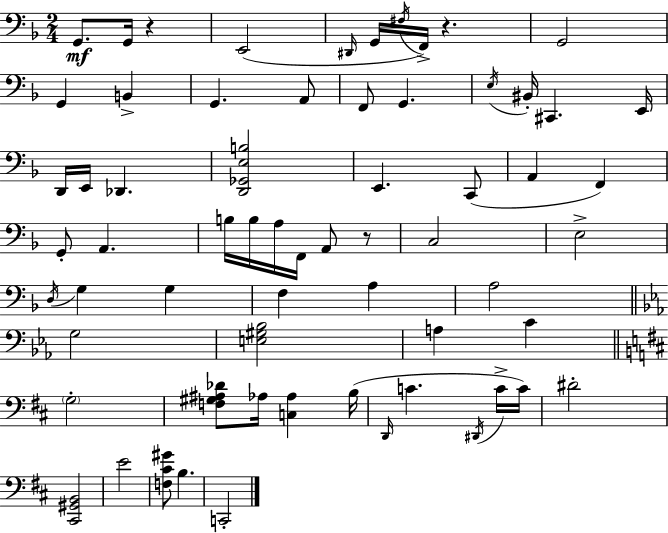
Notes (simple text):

G2/e. G2/s R/q E2/h {D#2/s} G2/s {F#3/s} F2/s R/q. G2/h G2/q B2/q G2/q. A2/e F2/e G2/q. {E3/s} B#2/s C#2/q. E2/s D2/s E2/s Db2/q. [D2,Gb2,E3,B3]/h E2/q. C2/e A2/q F2/q G2/e A2/q. B3/s B3/s A3/s F2/s A2/e R/e C3/h E3/h {D3/s} G3/q G3/q F3/q A3/q A3/h G3/h [E3,G#3,Bb3]/h A3/q C4/q G3/h [F3,G#3,A#3,Db4]/e Ab3/s [C3,Ab3]/q B3/s {D2/s} C4/q. {D#2/s} C4/s C4/s D#4/h [C#2,G#2,B2]/h E4/h [F3,C#4,G#4]/e B3/q. C2/h